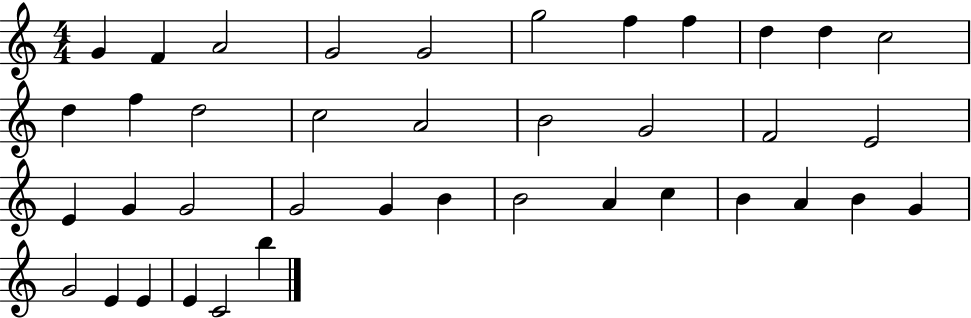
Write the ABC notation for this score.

X:1
T:
M:4/4
L:1/8
K:C
G2 F2 A4 | G4 G4 | g4 f2 f2 | d2 d2 c4 |
d2 f2 d4 | c4 A4 | B4 G4 | F4 E4 |
E2 G2 G4 | G4 G2 B2 | B4 A2 c2 | B2 A2 B2 G2 |
G4 E2 E2 | E2 C4 b2 |]